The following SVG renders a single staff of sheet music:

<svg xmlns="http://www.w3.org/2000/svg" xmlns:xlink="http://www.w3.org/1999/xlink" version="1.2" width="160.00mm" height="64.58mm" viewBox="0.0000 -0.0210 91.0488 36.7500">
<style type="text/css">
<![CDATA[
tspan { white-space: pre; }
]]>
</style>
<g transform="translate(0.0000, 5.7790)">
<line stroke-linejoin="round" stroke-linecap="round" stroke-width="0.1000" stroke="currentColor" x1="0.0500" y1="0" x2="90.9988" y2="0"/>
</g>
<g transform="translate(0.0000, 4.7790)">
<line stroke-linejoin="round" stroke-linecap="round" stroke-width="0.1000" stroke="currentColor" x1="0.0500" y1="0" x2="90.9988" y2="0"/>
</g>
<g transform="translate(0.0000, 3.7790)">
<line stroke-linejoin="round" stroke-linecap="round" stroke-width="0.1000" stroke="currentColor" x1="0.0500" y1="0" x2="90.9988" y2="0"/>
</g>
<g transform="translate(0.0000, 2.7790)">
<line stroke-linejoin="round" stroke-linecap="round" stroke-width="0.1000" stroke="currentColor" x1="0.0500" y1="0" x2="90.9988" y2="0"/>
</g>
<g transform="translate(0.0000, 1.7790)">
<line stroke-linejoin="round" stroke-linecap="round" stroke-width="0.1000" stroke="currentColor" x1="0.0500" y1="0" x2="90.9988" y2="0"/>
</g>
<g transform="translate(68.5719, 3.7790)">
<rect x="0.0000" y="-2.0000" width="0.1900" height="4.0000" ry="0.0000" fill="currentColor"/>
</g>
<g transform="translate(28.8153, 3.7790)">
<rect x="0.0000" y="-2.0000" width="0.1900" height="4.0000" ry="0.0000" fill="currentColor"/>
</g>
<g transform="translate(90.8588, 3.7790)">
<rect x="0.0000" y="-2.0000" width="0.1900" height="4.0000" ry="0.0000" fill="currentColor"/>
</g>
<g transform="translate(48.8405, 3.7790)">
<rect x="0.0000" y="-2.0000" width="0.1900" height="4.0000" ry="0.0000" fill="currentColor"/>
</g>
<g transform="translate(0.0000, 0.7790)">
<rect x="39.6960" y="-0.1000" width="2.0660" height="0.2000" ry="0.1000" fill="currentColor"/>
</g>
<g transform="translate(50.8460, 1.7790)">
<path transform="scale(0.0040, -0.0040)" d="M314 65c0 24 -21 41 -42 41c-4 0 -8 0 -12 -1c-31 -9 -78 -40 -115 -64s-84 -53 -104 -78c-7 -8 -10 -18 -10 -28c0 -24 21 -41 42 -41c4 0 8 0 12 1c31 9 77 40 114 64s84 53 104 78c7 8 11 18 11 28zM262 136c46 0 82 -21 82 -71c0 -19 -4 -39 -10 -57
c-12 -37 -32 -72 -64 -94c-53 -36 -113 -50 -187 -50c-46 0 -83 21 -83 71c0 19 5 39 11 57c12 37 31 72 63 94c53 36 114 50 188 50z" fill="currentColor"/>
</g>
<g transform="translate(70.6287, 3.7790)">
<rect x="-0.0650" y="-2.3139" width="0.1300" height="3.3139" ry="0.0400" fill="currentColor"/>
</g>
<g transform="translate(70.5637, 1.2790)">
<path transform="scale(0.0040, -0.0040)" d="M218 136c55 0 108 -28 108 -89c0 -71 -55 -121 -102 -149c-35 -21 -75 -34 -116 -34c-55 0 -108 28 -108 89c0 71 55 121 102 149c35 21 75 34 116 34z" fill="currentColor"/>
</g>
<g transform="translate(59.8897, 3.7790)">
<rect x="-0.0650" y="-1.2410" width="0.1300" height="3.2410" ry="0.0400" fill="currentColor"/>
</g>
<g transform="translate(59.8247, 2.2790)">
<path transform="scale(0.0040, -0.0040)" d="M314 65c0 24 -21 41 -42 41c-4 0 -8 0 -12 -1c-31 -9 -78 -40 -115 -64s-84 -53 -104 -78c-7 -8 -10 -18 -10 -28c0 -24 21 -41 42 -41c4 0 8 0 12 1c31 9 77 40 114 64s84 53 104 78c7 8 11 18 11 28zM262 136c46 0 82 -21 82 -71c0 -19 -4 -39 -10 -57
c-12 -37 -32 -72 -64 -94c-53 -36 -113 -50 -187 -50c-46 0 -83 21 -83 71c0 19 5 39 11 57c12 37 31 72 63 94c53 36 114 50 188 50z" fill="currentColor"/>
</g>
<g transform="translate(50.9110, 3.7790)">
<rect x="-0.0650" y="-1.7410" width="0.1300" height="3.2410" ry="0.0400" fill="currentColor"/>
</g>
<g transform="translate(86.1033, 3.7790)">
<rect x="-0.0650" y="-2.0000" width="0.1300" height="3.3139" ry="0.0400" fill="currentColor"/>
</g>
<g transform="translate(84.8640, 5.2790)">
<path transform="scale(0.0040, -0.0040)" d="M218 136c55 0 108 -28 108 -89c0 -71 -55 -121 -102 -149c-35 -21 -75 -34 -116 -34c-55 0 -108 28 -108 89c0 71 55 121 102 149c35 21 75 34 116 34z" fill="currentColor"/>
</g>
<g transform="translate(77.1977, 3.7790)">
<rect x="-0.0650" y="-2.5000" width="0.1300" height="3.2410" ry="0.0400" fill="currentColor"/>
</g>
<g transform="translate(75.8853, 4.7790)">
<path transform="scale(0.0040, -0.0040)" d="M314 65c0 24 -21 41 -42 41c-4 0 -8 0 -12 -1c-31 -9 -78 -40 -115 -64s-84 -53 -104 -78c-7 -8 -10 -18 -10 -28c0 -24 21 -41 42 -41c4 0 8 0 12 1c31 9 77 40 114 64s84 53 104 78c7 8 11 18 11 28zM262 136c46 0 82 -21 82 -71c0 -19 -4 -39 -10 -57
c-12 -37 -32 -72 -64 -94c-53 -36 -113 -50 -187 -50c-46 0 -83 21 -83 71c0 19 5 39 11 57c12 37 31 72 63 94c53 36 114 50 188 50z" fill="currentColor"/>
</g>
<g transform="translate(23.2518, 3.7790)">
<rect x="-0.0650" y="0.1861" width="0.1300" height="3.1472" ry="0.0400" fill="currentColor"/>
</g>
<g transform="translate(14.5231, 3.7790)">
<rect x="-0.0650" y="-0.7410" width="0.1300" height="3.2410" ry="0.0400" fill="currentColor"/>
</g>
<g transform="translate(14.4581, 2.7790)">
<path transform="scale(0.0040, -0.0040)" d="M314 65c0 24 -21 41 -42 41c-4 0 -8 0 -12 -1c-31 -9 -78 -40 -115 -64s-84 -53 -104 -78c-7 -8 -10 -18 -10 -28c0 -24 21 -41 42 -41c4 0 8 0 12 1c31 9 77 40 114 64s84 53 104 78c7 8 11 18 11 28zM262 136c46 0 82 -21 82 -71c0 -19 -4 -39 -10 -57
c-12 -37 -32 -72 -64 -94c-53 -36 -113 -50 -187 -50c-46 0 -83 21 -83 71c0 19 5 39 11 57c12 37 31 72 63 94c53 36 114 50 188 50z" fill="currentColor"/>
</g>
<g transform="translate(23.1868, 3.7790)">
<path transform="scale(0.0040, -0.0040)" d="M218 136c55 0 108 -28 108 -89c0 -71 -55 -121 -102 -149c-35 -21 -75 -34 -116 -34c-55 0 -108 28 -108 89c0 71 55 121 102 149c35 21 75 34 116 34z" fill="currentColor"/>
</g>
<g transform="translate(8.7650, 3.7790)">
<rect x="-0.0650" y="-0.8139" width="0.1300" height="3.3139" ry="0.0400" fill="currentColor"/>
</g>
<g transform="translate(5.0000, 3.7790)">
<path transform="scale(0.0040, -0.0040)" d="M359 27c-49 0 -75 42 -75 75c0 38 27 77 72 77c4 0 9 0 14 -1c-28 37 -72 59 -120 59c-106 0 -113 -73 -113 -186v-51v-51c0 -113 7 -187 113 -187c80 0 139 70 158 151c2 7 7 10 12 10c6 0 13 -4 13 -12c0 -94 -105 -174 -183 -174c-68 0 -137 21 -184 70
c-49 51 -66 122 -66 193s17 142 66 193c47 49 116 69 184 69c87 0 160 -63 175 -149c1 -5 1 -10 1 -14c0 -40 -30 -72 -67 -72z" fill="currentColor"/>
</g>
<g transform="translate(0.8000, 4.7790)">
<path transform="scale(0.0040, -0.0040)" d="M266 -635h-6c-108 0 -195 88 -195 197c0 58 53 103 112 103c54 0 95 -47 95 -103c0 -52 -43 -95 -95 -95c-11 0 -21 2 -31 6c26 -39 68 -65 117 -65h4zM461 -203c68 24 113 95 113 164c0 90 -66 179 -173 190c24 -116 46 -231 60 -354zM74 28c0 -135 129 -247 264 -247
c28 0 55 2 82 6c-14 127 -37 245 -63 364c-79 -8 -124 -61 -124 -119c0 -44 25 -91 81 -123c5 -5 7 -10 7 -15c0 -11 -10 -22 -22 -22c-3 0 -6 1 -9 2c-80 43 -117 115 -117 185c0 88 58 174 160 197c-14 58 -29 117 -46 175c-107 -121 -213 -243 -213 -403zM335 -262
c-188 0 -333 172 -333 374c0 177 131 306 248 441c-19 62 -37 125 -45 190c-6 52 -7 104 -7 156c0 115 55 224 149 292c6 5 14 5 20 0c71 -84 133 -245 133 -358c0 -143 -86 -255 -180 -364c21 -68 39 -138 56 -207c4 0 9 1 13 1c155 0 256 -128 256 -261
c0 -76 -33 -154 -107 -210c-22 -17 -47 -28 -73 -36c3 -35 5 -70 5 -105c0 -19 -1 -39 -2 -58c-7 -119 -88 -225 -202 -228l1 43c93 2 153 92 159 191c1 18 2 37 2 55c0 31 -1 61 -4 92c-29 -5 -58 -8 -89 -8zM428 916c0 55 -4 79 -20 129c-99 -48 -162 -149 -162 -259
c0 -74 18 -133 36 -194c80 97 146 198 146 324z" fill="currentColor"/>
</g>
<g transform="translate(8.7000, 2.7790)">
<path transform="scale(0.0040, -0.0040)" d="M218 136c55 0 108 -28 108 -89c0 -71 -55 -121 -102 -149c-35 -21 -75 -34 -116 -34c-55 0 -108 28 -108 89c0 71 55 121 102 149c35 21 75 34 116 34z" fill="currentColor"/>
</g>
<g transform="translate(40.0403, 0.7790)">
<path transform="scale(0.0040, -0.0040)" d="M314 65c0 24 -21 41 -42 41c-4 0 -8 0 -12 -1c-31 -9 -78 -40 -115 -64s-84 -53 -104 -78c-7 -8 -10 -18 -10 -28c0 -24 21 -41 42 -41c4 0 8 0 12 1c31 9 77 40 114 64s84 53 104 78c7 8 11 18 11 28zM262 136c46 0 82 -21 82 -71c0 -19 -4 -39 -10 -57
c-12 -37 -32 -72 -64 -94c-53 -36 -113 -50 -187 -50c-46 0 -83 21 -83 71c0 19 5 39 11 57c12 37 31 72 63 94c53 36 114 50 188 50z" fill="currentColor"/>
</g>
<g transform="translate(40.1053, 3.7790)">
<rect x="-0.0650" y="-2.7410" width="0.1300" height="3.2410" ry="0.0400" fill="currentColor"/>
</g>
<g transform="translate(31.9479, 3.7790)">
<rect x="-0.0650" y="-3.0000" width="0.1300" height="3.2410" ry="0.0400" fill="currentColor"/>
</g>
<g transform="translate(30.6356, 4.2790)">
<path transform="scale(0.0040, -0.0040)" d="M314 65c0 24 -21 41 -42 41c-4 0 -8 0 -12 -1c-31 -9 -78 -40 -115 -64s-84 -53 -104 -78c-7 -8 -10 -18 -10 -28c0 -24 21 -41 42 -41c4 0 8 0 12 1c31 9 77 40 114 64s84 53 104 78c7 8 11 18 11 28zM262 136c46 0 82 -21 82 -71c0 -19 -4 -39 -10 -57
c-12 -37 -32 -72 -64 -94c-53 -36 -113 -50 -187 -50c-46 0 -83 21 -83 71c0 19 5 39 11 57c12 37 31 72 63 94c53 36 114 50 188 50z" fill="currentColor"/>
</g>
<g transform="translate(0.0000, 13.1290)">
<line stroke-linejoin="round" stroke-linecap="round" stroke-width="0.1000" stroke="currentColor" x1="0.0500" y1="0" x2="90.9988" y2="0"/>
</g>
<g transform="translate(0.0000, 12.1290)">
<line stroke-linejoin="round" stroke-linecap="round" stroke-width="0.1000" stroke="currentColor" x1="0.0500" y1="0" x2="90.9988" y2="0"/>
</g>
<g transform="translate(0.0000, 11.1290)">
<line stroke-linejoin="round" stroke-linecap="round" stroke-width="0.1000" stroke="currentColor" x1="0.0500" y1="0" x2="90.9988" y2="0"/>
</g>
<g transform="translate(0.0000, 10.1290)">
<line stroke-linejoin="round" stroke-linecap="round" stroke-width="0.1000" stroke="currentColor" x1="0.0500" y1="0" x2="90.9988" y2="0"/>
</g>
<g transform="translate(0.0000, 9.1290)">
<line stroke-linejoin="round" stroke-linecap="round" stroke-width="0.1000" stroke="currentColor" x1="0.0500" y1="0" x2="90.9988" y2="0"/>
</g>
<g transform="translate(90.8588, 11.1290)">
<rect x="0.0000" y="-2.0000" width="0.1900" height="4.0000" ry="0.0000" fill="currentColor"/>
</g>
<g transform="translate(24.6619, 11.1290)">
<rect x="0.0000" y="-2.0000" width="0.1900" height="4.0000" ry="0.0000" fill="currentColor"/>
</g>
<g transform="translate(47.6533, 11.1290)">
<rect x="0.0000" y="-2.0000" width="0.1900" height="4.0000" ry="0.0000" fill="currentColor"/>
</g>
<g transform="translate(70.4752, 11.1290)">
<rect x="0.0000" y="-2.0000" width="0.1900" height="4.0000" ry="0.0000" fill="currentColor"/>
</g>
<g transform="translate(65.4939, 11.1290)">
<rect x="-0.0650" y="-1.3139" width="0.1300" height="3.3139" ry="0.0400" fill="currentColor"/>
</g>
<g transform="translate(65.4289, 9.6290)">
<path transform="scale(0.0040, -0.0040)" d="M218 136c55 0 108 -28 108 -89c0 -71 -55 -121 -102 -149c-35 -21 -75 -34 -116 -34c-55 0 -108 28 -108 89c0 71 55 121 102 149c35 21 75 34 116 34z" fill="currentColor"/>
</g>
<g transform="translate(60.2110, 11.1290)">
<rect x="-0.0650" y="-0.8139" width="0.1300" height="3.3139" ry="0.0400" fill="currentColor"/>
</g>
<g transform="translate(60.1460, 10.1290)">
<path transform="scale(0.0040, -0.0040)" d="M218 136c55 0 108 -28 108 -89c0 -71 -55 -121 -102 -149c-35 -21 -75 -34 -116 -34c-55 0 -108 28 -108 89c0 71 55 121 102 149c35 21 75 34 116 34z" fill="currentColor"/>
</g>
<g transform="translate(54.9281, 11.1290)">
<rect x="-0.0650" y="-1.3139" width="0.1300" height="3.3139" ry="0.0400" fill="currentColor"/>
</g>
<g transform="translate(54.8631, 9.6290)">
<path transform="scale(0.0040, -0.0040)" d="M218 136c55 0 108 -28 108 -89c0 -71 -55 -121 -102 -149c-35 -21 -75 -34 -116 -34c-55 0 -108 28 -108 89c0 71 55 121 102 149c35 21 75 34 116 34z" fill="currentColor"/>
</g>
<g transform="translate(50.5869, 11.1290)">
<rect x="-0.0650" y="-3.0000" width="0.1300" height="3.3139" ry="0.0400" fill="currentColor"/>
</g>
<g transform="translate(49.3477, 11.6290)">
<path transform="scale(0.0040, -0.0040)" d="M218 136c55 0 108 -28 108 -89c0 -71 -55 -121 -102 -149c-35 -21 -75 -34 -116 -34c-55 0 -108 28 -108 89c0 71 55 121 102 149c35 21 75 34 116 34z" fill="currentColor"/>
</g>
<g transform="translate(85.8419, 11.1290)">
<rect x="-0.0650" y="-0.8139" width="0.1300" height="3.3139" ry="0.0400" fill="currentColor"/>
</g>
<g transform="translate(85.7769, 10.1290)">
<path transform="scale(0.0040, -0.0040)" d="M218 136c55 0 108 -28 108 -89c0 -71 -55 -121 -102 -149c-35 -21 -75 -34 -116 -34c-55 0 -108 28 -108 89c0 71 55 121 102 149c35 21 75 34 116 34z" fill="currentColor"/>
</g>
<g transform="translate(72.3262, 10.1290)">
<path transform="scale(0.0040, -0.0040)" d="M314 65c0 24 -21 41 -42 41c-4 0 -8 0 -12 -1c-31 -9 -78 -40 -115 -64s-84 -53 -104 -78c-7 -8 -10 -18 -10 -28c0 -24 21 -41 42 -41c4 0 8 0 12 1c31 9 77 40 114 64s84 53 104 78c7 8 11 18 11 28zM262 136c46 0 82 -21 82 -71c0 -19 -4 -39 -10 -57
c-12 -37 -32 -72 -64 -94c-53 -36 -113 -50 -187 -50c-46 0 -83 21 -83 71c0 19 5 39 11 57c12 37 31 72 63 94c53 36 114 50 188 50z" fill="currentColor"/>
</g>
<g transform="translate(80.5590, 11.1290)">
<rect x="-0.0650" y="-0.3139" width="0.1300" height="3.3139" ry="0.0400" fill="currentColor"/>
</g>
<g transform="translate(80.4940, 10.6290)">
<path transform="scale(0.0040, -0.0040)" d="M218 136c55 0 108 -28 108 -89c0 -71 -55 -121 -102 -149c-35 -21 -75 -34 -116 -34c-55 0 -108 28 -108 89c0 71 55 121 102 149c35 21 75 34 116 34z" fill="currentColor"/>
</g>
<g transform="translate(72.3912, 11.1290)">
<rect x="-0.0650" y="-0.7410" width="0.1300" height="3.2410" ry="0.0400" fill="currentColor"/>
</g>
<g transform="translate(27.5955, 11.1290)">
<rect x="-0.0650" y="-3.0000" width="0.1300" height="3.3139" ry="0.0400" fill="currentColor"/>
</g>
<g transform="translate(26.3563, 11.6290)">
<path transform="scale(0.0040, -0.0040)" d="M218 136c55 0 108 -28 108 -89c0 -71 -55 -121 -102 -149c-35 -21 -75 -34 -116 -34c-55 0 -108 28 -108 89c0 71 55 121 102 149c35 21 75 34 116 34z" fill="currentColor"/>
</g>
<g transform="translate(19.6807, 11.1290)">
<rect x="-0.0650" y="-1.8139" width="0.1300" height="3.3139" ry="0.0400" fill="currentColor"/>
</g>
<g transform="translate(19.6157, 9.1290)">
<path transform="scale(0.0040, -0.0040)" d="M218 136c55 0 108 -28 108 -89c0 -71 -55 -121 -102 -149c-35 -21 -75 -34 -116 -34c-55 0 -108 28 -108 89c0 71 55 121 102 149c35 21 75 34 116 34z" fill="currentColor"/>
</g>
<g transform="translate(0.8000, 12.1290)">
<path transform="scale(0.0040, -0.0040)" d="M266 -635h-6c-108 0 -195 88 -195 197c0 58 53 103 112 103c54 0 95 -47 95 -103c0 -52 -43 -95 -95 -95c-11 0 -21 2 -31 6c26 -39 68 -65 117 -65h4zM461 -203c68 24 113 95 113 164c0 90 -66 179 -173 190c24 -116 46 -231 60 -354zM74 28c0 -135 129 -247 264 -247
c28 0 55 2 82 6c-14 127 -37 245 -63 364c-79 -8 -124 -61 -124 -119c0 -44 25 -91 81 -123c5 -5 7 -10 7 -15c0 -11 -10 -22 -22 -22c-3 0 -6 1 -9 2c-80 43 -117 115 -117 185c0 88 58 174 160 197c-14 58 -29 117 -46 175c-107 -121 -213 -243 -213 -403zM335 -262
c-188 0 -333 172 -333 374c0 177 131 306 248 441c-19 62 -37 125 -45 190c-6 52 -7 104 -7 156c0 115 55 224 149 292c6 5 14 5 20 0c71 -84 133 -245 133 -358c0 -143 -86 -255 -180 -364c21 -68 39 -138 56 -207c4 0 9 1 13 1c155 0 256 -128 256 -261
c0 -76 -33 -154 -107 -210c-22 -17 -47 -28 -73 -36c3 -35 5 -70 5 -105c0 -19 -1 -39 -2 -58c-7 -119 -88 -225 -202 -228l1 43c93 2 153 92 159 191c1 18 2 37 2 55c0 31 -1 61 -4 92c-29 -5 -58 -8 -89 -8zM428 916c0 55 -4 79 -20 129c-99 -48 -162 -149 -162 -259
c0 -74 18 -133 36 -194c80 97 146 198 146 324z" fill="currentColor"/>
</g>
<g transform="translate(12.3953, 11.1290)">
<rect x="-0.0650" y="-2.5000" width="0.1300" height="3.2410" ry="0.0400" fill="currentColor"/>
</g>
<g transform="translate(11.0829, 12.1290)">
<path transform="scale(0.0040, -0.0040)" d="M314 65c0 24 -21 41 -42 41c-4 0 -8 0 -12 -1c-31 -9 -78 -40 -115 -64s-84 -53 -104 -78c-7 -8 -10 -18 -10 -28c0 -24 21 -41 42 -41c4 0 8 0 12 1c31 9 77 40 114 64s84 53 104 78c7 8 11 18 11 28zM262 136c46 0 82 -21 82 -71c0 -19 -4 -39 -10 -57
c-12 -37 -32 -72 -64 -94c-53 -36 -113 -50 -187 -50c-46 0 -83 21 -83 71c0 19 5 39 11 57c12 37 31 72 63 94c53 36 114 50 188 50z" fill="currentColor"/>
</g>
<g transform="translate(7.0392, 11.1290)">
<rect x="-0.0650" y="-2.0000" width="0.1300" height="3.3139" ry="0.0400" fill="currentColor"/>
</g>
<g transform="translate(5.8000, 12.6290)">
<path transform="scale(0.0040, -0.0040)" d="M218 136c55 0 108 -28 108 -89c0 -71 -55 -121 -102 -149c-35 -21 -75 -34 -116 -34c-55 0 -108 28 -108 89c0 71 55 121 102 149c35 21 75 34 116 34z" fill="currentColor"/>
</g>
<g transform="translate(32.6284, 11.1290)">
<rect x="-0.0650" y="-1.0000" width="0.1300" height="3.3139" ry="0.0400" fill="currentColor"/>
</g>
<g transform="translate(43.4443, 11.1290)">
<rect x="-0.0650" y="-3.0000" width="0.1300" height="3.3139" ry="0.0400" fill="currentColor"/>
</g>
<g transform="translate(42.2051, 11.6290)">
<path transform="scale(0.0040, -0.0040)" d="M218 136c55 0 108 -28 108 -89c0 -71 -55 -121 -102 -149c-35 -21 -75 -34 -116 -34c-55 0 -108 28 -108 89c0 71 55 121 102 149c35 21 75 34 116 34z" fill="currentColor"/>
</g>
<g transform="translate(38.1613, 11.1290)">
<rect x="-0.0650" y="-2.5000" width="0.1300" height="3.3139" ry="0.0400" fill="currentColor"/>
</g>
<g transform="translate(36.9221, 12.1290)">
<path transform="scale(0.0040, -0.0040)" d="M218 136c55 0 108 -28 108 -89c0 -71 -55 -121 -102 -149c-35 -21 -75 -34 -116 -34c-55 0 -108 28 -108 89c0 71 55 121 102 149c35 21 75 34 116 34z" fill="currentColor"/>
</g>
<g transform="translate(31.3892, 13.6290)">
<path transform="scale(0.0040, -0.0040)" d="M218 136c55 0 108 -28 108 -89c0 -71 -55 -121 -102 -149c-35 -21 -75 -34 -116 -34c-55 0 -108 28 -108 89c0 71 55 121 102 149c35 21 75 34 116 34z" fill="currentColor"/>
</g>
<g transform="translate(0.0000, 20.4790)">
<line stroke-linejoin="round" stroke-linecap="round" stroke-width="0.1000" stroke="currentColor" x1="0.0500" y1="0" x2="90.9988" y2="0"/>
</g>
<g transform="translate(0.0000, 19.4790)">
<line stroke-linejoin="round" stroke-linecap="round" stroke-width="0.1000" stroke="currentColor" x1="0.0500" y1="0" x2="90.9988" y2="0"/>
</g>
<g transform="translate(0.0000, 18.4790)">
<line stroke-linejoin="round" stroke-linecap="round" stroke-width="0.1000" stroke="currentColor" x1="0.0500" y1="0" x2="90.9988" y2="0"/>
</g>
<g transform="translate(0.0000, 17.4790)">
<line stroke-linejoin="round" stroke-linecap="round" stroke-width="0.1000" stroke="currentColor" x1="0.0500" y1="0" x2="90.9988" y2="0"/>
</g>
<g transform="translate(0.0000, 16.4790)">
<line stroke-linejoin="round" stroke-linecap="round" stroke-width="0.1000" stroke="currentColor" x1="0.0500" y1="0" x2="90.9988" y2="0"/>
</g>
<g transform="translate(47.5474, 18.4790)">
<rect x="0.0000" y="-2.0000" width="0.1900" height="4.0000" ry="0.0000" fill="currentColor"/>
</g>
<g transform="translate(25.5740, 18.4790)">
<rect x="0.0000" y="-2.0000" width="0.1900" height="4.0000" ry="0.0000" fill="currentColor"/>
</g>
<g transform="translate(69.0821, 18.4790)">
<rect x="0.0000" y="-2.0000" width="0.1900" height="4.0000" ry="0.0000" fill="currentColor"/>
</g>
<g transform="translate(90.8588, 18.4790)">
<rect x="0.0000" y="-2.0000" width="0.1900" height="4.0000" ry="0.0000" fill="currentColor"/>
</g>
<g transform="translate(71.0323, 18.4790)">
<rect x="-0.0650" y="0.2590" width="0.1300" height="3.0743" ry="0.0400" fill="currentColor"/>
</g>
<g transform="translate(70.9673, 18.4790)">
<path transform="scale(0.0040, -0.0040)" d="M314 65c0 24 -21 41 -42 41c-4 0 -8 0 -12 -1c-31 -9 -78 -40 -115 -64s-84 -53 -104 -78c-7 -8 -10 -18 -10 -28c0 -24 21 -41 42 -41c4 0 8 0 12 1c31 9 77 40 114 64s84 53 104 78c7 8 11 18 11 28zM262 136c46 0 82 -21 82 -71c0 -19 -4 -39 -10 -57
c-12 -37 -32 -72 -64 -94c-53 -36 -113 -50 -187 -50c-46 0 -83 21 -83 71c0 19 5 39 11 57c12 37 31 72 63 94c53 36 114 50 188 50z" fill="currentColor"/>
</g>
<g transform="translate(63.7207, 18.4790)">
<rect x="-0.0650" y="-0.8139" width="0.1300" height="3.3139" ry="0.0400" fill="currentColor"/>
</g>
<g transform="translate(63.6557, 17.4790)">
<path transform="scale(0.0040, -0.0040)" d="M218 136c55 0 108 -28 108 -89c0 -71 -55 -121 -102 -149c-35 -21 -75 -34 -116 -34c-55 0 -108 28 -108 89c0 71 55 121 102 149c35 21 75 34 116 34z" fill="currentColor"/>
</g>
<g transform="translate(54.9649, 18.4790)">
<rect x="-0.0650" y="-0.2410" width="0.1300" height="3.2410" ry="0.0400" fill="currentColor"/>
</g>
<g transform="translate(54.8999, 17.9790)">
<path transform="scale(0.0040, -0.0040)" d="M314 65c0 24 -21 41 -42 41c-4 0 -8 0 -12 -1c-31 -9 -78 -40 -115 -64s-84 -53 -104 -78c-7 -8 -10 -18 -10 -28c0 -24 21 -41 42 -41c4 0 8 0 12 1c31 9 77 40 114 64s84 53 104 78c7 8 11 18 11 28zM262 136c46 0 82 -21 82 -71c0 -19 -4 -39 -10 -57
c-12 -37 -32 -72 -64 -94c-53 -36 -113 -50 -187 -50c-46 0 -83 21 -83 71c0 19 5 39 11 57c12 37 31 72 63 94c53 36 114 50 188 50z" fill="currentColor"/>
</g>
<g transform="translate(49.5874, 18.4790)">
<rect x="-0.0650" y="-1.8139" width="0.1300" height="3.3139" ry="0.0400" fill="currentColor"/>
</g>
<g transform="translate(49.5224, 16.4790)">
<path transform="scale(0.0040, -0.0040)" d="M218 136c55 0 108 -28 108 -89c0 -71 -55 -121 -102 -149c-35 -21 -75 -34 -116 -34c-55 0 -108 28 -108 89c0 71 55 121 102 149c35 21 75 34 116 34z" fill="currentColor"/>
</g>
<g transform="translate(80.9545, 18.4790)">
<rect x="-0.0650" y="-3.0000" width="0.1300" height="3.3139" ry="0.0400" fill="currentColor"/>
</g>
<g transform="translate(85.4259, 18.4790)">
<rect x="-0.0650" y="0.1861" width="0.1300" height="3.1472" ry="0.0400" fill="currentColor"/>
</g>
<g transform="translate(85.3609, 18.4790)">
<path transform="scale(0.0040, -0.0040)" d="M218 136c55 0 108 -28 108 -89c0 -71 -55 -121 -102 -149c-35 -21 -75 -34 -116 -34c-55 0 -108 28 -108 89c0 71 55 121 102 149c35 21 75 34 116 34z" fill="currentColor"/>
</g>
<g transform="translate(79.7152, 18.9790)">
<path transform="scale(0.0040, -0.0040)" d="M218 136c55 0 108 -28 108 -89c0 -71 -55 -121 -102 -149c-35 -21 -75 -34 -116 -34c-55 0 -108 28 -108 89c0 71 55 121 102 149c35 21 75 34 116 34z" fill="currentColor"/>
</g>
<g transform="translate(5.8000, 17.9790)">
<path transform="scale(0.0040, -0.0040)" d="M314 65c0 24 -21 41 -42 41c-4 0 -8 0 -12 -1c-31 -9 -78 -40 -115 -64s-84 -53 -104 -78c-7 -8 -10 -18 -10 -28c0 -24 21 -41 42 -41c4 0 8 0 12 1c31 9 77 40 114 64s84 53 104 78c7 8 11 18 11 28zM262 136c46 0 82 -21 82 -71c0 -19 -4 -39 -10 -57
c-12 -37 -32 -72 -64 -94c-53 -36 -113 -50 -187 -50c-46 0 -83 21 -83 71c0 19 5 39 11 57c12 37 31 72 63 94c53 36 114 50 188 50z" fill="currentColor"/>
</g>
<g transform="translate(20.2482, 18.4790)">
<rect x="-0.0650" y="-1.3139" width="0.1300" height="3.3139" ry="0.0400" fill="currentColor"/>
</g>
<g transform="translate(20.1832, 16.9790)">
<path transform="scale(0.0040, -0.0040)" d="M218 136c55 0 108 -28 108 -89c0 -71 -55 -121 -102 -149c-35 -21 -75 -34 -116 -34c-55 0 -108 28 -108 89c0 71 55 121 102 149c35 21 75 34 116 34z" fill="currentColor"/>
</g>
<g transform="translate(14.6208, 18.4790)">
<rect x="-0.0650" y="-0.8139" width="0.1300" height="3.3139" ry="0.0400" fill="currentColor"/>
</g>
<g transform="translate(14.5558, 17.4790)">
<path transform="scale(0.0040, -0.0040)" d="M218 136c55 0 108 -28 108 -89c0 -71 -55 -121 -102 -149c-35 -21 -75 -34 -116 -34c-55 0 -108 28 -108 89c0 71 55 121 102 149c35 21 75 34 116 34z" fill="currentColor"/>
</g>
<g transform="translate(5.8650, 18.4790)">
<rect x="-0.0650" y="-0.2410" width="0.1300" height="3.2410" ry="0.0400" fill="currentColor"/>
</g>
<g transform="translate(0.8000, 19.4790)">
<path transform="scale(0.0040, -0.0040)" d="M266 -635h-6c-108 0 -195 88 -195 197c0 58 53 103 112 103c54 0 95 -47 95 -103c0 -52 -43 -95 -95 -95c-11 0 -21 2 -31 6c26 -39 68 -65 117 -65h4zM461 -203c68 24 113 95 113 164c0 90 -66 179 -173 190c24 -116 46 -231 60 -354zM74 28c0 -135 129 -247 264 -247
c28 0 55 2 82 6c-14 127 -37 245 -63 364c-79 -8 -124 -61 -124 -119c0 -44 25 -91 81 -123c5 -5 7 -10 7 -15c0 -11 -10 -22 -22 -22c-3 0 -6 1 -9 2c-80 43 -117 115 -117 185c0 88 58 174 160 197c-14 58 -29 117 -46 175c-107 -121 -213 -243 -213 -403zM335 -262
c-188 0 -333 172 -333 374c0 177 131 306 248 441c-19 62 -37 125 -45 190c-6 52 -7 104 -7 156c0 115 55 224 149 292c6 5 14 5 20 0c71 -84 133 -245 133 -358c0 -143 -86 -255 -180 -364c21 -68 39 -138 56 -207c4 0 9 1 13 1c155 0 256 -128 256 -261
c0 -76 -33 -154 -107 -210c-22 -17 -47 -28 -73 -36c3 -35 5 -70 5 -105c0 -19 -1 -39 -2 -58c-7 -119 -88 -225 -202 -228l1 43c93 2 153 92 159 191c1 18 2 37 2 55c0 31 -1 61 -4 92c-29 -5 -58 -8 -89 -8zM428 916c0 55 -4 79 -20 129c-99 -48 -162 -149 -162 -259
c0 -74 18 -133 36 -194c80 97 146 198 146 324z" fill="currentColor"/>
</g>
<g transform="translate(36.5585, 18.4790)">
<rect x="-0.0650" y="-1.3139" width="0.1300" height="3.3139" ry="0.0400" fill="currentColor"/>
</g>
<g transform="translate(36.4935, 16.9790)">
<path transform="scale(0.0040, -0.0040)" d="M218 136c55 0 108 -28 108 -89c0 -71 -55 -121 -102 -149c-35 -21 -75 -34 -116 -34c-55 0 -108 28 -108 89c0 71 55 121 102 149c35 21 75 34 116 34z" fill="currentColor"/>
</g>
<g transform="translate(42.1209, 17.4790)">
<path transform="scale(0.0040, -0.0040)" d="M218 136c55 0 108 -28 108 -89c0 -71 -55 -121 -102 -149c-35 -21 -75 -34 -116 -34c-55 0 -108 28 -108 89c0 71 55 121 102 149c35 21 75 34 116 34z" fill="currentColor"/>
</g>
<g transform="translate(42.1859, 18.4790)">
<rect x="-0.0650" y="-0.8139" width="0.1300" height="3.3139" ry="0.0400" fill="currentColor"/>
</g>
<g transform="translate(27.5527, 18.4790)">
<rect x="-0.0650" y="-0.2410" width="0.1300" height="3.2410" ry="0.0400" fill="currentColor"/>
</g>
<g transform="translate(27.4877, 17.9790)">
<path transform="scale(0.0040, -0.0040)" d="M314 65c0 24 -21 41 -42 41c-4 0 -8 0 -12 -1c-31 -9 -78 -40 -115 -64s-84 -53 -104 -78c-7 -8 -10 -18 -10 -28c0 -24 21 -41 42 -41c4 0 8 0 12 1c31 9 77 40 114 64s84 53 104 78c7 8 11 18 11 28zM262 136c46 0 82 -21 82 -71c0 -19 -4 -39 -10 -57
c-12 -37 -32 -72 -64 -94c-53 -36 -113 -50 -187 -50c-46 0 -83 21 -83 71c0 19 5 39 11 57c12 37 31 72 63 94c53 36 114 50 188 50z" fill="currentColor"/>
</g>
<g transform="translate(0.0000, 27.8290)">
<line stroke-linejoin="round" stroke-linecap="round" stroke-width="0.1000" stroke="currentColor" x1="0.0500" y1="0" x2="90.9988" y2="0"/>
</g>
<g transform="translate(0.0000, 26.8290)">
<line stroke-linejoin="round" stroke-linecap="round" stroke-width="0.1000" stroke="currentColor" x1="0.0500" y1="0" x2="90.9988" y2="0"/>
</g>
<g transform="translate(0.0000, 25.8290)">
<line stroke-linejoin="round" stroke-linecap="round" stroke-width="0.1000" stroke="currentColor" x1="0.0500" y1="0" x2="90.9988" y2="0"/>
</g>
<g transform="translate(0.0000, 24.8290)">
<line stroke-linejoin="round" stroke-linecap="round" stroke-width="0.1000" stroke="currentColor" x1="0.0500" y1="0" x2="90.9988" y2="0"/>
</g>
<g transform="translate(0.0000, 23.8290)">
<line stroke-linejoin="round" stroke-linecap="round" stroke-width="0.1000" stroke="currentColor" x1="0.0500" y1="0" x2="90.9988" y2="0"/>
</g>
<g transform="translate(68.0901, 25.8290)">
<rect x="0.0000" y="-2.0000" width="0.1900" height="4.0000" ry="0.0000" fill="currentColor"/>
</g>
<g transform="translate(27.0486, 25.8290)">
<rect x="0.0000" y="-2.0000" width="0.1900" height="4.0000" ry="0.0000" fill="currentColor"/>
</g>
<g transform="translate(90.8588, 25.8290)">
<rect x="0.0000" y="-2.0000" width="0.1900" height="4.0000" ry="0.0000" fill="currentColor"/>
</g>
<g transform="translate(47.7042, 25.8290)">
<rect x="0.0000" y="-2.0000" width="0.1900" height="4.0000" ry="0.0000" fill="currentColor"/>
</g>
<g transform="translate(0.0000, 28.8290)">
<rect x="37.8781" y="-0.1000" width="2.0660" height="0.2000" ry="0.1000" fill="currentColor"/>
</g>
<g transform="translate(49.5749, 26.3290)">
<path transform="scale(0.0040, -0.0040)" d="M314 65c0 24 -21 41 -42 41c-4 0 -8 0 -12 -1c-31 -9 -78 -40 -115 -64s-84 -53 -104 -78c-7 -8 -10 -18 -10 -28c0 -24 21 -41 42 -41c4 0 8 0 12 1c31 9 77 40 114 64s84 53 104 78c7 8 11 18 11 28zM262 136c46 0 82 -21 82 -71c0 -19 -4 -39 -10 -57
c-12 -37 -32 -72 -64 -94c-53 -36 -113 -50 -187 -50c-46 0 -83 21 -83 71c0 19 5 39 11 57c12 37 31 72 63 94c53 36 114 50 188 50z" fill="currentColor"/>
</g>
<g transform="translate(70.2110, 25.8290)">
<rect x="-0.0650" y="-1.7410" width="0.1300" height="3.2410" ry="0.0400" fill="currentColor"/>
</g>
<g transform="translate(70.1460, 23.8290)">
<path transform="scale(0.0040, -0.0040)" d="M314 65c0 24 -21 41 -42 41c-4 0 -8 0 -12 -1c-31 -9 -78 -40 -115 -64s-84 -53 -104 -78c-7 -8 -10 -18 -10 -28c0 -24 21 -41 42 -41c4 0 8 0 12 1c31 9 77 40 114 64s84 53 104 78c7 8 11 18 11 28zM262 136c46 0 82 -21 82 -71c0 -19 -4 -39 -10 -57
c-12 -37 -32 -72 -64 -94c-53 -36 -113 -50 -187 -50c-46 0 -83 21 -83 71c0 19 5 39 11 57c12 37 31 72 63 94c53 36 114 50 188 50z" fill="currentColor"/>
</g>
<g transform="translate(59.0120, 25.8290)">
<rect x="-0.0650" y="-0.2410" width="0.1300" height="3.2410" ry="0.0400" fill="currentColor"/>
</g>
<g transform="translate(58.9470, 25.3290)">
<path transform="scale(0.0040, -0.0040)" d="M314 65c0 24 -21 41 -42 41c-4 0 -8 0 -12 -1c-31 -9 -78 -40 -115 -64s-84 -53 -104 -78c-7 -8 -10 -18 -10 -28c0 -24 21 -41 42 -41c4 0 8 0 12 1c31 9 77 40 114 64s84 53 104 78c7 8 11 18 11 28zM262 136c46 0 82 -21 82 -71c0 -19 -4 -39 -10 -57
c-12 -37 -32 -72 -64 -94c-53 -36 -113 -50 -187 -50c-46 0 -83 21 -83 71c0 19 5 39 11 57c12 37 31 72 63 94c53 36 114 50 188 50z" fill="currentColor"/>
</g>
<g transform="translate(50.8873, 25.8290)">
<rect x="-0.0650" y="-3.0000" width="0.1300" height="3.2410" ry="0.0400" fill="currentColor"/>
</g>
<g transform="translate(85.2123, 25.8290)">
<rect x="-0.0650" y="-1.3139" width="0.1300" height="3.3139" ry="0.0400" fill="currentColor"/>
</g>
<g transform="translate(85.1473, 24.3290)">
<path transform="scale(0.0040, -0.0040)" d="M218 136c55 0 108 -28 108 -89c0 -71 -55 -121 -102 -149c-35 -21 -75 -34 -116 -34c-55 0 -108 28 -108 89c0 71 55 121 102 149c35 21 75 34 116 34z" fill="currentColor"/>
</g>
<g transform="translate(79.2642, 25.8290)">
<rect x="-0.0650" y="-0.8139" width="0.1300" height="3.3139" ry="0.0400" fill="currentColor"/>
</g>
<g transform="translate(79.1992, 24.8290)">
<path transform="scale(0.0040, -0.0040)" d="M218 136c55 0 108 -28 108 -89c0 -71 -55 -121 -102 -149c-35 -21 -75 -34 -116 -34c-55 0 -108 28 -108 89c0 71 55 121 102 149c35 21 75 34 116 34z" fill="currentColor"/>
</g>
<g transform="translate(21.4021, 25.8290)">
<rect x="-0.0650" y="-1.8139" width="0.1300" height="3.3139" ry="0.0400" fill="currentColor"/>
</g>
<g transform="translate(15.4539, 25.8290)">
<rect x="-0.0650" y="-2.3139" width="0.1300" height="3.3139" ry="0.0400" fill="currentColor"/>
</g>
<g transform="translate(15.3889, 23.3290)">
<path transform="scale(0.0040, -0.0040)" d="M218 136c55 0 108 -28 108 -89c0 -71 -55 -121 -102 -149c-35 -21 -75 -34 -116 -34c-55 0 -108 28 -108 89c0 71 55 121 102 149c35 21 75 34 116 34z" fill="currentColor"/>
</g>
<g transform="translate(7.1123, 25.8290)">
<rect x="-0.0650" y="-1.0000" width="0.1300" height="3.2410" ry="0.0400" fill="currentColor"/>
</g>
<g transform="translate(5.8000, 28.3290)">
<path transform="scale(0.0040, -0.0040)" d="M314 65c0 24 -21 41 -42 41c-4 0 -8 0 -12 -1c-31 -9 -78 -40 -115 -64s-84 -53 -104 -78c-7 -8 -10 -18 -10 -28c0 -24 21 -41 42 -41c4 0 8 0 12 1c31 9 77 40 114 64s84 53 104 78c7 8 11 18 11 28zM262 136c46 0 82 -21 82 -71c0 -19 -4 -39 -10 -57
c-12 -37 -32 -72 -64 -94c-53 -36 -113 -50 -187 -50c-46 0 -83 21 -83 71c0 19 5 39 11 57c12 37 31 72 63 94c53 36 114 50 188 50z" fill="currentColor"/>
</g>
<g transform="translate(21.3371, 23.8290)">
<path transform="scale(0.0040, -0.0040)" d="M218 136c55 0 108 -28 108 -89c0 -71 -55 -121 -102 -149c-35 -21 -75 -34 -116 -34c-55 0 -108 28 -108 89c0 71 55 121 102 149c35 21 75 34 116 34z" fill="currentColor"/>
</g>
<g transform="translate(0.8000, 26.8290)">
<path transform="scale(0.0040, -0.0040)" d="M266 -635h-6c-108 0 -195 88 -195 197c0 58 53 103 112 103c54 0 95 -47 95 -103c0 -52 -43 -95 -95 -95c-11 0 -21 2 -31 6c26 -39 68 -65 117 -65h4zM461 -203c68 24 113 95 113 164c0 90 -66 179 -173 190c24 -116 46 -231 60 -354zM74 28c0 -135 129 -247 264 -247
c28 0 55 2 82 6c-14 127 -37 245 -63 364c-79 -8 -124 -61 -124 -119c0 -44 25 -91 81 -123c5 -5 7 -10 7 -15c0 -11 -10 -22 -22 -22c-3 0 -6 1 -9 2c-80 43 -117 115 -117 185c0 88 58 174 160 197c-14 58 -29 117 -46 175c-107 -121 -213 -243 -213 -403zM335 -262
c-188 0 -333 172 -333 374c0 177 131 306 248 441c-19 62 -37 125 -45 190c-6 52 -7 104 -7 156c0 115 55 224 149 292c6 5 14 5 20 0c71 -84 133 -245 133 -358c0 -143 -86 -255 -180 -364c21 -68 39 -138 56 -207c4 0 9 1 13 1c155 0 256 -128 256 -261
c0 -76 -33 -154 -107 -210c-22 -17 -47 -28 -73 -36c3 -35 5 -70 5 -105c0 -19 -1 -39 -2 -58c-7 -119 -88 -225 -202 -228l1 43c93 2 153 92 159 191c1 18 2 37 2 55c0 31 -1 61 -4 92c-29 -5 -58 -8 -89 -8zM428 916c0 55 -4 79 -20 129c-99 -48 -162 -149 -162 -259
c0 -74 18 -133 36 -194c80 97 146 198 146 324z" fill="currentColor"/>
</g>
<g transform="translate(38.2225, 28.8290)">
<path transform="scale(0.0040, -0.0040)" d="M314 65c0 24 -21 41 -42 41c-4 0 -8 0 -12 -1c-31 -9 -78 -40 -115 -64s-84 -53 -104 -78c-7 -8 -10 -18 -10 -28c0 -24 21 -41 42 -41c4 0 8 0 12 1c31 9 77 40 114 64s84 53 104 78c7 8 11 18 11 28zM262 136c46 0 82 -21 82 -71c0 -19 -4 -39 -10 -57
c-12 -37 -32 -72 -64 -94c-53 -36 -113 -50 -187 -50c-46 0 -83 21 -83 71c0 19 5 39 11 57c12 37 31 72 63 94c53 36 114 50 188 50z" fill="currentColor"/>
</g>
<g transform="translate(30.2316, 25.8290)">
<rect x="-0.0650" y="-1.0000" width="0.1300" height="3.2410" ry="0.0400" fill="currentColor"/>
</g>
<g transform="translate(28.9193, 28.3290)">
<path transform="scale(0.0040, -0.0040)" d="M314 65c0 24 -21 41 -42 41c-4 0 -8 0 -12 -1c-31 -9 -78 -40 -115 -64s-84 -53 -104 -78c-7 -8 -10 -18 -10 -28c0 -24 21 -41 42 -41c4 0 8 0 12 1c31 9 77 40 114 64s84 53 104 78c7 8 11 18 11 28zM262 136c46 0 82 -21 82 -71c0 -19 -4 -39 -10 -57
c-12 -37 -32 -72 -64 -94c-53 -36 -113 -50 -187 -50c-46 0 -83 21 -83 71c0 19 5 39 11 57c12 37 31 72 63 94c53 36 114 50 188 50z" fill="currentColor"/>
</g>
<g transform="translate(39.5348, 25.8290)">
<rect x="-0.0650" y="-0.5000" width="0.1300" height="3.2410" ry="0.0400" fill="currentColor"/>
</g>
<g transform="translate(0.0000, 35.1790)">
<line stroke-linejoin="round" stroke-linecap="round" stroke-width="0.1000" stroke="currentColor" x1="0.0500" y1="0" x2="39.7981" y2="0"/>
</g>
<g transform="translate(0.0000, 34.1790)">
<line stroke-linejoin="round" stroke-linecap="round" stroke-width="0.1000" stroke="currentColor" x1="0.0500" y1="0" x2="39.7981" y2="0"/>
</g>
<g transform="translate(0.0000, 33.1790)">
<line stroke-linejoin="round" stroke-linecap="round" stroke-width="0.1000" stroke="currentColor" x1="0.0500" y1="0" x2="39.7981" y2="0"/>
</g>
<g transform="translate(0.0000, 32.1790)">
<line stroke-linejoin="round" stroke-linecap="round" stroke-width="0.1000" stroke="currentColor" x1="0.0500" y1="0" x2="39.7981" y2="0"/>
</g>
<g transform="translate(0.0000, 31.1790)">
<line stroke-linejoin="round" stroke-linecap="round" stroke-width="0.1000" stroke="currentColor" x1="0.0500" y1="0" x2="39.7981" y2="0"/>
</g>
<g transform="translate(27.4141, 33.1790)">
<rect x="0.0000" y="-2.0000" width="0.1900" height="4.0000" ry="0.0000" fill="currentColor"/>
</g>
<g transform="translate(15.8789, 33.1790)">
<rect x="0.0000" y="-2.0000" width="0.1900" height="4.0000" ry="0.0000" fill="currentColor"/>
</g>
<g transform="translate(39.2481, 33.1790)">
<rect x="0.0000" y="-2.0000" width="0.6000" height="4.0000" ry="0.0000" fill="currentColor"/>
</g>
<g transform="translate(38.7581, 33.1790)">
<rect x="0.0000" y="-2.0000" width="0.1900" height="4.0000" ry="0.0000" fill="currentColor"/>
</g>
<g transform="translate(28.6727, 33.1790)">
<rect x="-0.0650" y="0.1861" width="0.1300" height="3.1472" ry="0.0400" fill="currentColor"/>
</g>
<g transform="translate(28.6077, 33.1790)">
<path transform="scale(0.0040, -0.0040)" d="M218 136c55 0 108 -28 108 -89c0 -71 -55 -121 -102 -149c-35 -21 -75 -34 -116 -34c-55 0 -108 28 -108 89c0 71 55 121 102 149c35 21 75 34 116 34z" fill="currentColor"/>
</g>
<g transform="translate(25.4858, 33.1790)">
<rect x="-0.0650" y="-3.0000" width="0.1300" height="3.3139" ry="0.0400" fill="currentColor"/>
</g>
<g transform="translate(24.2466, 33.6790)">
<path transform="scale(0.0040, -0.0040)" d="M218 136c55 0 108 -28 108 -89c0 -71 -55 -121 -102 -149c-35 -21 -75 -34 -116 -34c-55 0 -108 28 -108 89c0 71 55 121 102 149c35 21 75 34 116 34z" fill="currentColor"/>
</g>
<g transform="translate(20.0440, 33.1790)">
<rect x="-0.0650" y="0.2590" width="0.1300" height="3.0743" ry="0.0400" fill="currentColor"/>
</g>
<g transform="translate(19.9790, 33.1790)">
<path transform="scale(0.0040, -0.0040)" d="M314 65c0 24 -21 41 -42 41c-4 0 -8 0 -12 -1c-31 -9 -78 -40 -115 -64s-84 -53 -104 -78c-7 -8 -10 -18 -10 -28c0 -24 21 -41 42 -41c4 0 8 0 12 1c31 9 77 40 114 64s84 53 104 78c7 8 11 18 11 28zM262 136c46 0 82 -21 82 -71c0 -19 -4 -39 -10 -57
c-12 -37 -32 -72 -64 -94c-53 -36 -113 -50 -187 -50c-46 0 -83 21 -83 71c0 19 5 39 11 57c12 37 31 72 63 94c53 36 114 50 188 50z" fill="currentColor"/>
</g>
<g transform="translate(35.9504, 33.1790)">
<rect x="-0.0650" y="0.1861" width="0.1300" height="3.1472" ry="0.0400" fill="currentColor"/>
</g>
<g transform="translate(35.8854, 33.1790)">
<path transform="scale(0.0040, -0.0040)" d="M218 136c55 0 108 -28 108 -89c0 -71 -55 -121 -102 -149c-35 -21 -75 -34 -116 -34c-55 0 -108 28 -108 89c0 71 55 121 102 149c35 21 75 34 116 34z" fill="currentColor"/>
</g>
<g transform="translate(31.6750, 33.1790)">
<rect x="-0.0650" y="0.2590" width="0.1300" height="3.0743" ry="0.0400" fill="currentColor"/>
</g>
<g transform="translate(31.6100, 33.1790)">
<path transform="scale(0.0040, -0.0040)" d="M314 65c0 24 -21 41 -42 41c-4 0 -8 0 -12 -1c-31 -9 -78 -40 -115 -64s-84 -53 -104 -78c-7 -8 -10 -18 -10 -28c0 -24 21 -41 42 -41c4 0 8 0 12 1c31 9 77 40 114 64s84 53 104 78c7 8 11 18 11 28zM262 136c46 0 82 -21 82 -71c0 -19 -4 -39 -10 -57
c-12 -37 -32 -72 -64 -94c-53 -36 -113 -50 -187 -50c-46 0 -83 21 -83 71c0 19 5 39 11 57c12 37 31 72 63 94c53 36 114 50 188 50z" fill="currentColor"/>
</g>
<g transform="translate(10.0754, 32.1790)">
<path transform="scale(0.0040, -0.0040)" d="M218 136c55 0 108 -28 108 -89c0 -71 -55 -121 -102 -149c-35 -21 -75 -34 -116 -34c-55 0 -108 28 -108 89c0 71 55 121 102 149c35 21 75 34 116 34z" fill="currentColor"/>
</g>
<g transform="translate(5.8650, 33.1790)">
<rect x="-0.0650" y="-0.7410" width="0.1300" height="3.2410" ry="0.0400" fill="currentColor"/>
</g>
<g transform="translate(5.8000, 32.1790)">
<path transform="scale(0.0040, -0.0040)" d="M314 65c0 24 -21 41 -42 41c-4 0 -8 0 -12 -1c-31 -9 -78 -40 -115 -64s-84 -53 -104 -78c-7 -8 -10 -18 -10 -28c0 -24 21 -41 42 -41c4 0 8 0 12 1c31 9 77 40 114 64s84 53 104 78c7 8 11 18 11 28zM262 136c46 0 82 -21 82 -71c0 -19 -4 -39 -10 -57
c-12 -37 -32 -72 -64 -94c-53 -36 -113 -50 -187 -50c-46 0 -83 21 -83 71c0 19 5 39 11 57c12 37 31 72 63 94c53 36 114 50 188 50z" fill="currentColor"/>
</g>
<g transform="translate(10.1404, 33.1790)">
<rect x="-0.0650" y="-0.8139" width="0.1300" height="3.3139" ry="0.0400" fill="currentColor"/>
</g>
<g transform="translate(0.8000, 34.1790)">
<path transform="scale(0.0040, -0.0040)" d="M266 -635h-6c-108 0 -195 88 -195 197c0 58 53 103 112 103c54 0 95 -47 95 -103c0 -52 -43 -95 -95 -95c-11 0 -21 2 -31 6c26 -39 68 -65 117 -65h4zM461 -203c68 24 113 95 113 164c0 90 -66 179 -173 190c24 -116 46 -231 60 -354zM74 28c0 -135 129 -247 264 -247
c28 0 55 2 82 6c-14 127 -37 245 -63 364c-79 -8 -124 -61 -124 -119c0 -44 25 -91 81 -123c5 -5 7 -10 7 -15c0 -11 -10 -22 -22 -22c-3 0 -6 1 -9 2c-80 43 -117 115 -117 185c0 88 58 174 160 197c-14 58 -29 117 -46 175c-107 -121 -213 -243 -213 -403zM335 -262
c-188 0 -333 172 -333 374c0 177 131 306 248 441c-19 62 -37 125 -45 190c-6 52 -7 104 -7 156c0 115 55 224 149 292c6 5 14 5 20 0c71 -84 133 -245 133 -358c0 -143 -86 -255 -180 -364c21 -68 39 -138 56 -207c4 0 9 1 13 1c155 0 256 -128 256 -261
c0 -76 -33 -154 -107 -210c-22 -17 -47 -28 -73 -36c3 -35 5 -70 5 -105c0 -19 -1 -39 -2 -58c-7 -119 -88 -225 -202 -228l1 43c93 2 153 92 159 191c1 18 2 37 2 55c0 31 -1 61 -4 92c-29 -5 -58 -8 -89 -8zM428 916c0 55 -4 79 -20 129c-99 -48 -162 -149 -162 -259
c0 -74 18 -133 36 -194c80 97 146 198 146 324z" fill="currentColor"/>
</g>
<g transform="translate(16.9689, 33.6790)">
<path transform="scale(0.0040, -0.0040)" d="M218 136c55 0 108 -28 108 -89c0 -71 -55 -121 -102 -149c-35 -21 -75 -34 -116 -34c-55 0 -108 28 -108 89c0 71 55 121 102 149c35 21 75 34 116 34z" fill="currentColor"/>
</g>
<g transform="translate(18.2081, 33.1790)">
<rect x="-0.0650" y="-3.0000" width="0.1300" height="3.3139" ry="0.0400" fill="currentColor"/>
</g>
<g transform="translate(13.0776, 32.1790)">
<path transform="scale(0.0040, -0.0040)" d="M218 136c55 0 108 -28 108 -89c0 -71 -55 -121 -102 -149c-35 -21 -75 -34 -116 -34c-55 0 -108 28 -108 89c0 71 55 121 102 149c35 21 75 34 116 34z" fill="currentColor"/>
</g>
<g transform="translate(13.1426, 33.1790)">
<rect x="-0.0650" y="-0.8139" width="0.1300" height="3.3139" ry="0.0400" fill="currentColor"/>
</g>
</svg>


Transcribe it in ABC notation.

X:1
T:
M:C
L:1/8
K:C
d2 d4 B2 | A4 a4 | f4 e4 | g2 G4 F2 |
F2 G4 f2 | A2 D2 G2 A2 | A2 e2 d2 e2 | d4 c2 d2 |
c4 d2 e2 | c4 e2 d2 | f2 c4 d2 | B4 A2 B2 |
D4 g2 f2 | D4 C4 | A4 c4 | f4 d2 e2 |
d4 d2 d2 | A2 B4 A2 | B2 B4 B2 |]